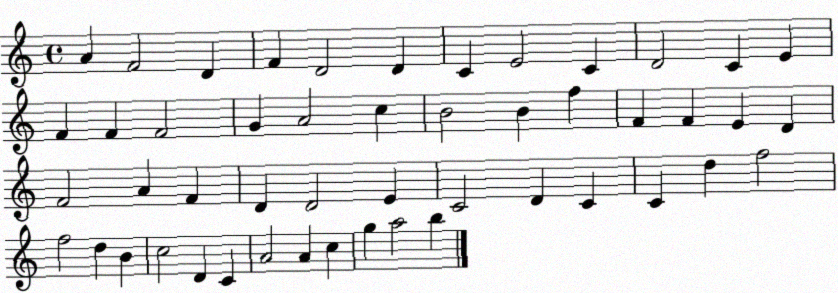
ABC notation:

X:1
T:
M:C
L:1/8
K:C
A2 F4 D2 | F2 D4 D2 | C2 E4 C2 | D4 C2 E2 |
F2 F2 F4 | G2 A4 c2 | B4 B2 f2 | F2 F2 E2 D2 |
F4 A2 F2 | D2 D4 E2 | C4 D2 C2 | C2 d2 f4 |
f4 d2 B2 | c4 D2 C2 | A4 A2 c2 | g2 a4 b2 |]